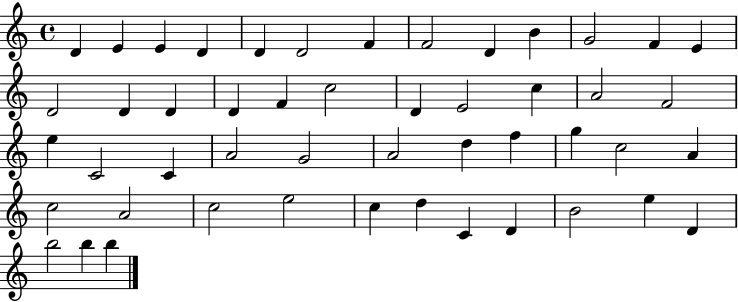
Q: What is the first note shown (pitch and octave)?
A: D4